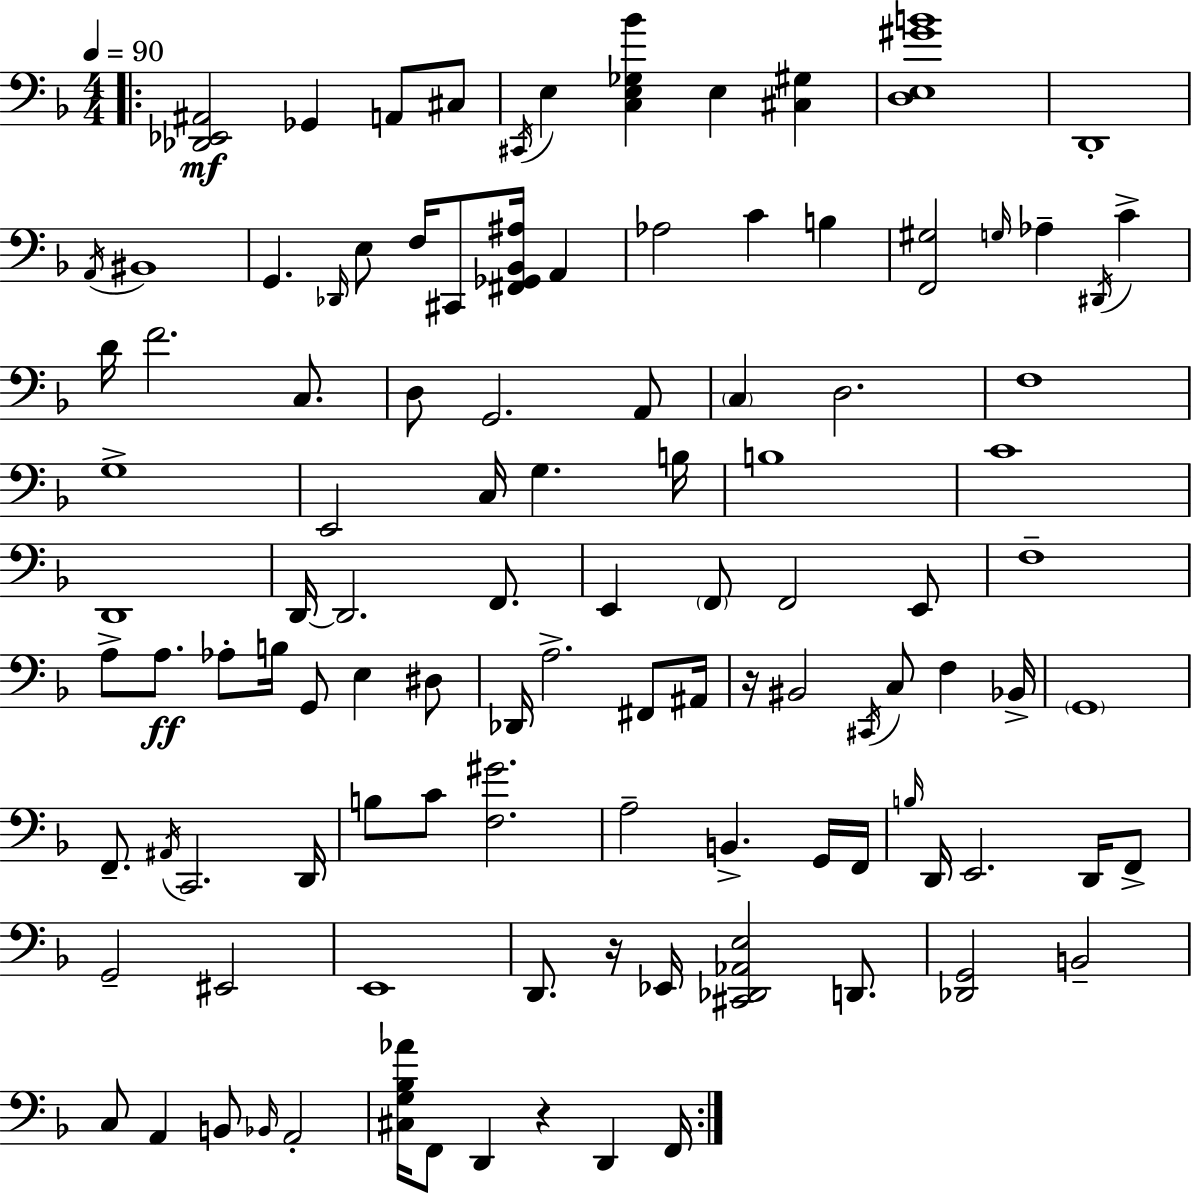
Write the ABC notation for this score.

X:1
T:
M:4/4
L:1/8
Q:1/4=90
K:Dm clef=bass
|: !mf![_D,,_E,,^A,,]4 _G,,2 =A,, ^C, | {/^C,,/2} E,2 [=C,E,_G,B]2 E,2 [^C,^G,]2 | [D,E,^G=B]8 | .D,,8 |
{/A,,/2} ^B,,8 | G,,3 {_D,,/2} E, F,/2 ^C,, [^F,,_G,,B,,^A,]/2 =A,,2 | _A,4 C2 =B,2 | [F,,^G,]4 {=G,/2} !tenuto!_A,2 {/^D,,/2} !accent!C2 |
D/2 F6 C,3/2 | D, G,,6 A,, | C,2 D,6 | F,8 |
!accent!G,8 | E,,4 C,/2 G,3 =B,/2 | =B,8 | C8 |
D,,8 | D,,/2- D,,6 F,,3/2 | E,,2 F,, F,,4 E,, | !tenuto!F,8 |
!accent!A, !ff!A,3/2 ._A, =B,/2 G,, E,2 ^D, | _D,,/2 !accent!A,6 ^F,, ^A,,/2 | z/2 ^B,,4 {/^C,,/2} =C, F,2 !accent!_B,,/2 | G,,8 |
!tenuto!F,,3/2 {/^A,,/2} C,,6 D,,/2 | =B, C [F,^G]6 | !tenuto!A,4 !accent!=B,,3 G,,/2 F,,/2 | {=B,/2} D,,/2 E,,6 D,,/2 !accent!F,, |
!tenuto!G,,4 ^E,,4 | E,,8 | D,,3/2 z/2 _E,,/2 [^C,,_D,,_A,,=E,]4 =D,,3/2 | [_D,,G,,]4 !tenuto!=B,,4 |
C, A,,2 =B,, {_B,,/2} .A,,4 | [^C,G,B,_A]/2 F,, D,,2 z2 D,,2 F,,/2 :|